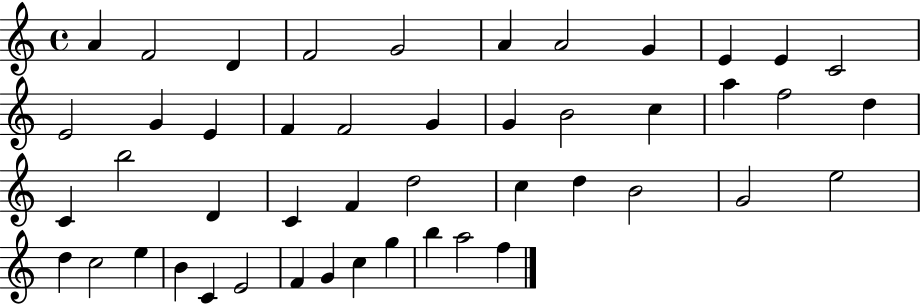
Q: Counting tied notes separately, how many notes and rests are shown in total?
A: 47